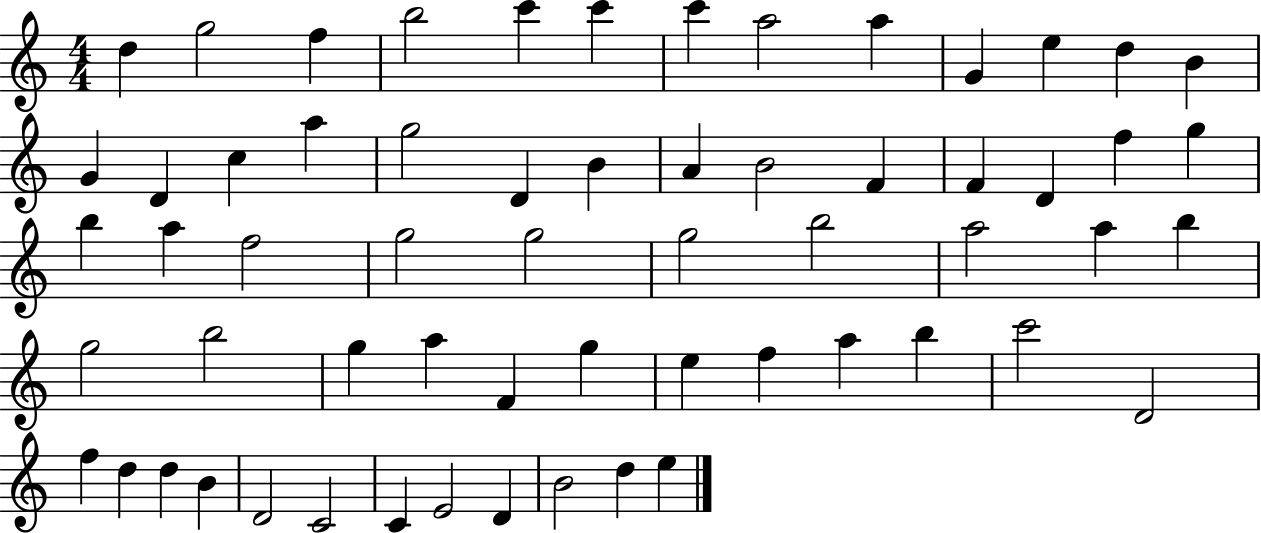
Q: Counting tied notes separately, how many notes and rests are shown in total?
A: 61